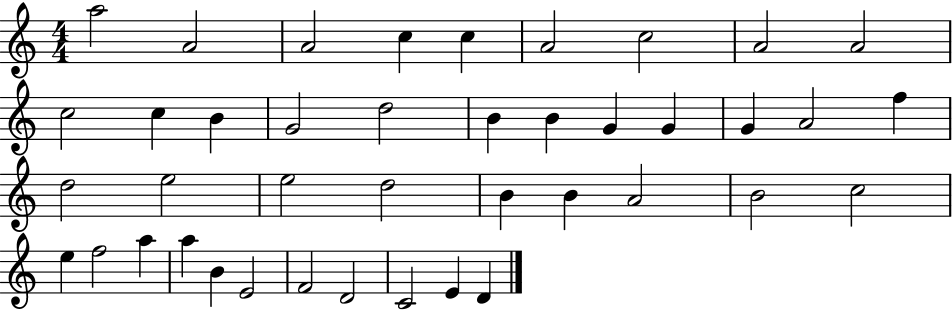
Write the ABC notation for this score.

X:1
T:
M:4/4
L:1/8
K:C
a4 A4 | A4 c2 c2 | A4 c4 | A4 A4 |
c4 c2 B2 | G4 d4 | B2 B2 G2 G2 | G2 A4 f2 |
d4 e4 | e4 d4 | B2 B2 A4 | B4 c4 |
e2 f4 a2 | a2 B2 E4 | F4 D4 | C4 E2 D2 |]